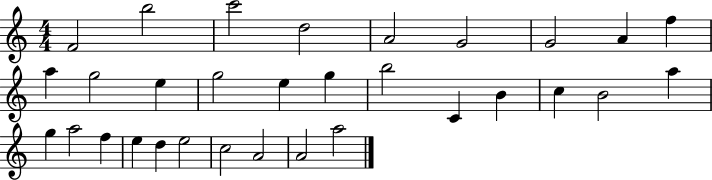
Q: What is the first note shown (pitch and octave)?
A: F4